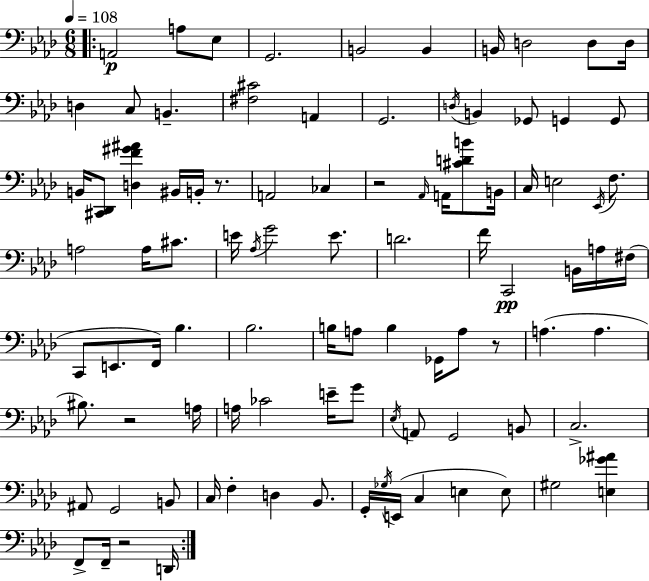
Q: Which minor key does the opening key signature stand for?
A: F minor